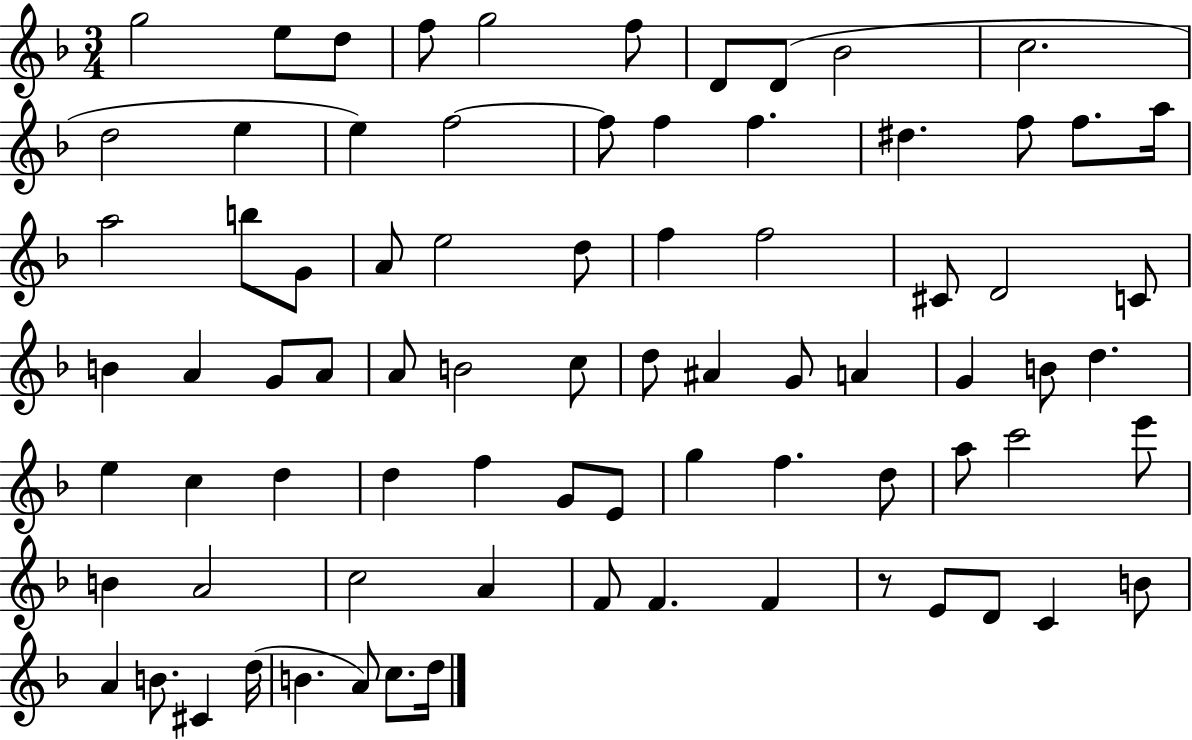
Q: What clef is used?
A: treble